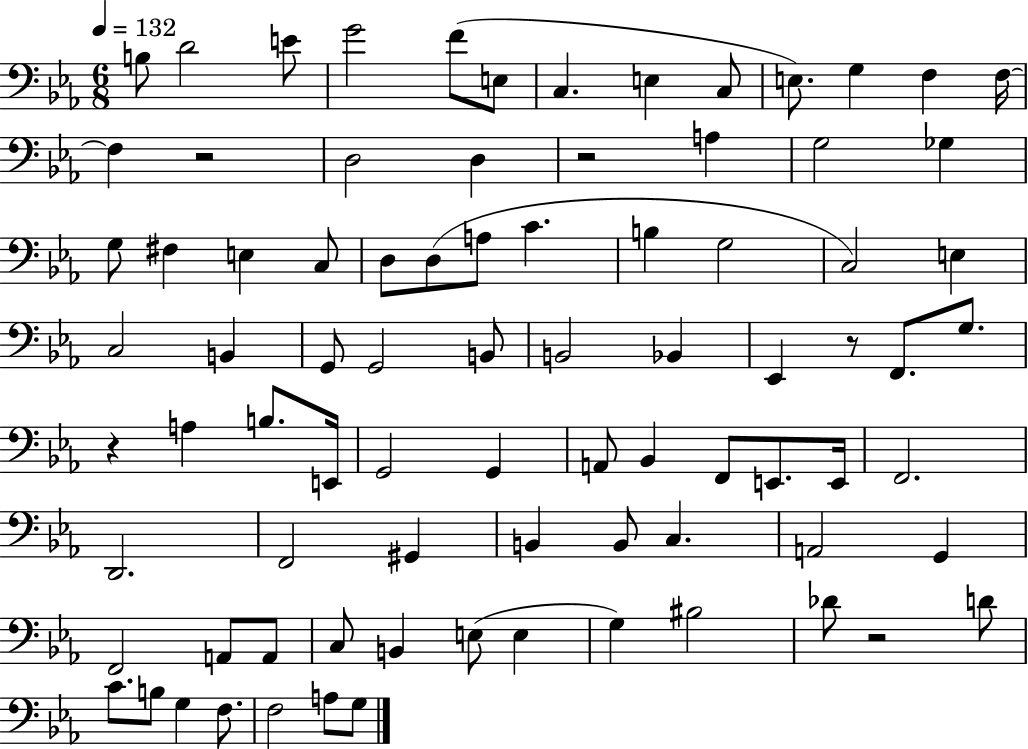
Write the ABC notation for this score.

X:1
T:
M:6/8
L:1/8
Q:1/4=132
K:Eb clef=bass
=B, D4 =E | G4 (F =E, | C,3 =E,2 C, | =E,3/2) G,2 F,2 F,/2- |
F,2 z4 | D,4 D,2 | z4 =A,2 | G,4 _G,2 |
G, ^F,2 =E,2 C, | D, (D, =A, C3 | =B,2 G,4 | C,4) =E,2 |
C,4 =B,,2 | G,, G,,4 =B,, | =B,,4 _B,,2 | E,,2 z F,,3/2 G,3/2 |
z2 =A,2 =B,3/2 =E,,/2 | G,,4 G,,2 | =A,, B,,2 F,, =E,,3/2 =E,,/2 | F,,6 |
D,,6 | F,,4 ^G,,2 | =B,,2 =B,, C,3 | =A,,4 G,,2 |
F,,4 =A,, =A,, | C, =B,,2 (=E, =E,2 | G,2) ^B,4 | _D z4 =D |
C3/2 =B, G,2 F,3/2 | F,4 =A, G, |]